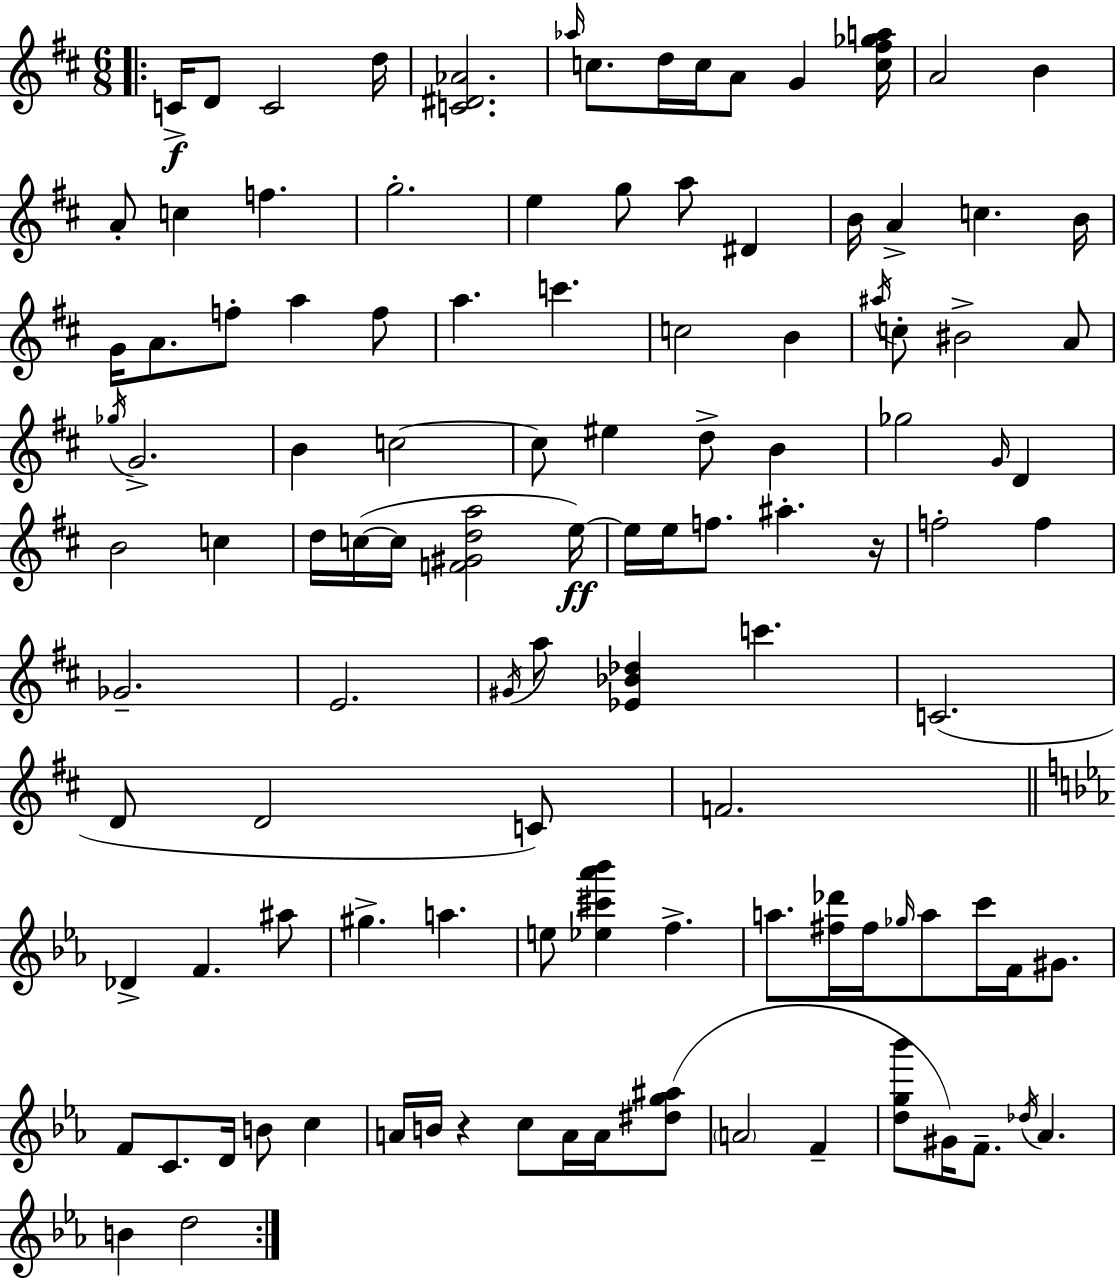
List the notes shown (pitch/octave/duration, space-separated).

C4/s D4/e C4/h D5/s [C4,D#4,Ab4]/h. {Ab5/s} C5/e. D5/s C5/s A4/e G4/q [C5,F#5,Gb5,A5]/s A4/h B4/q A4/e C5/q F5/q. G5/h. E5/q G5/e A5/e D#4/q B4/s A4/q C5/q. B4/s G4/s A4/e. F5/e A5/q F5/e A5/q. C6/q. C5/h B4/q {A#5/s} C5/e B#4/h A4/e {Gb5/s} G4/h. B4/q C5/h C5/e E#5/q D5/e B4/q Gb5/h {G4/s} D4/q B4/h C5/q D5/s C5/s C5/s [F4,G#4,D5,A5]/h E5/s E5/s E5/s F5/e. A#5/q. R/s F5/h F5/q Gb4/h. E4/h. {G#4/s} A5/e [Eb4,Bb4,Db5]/q C6/q. C4/h. D4/e D4/h C4/e F4/h. Db4/q F4/q. A#5/e G#5/q. A5/q. E5/e [Eb5,C#6,Ab6,Bb6]/q F5/q. A5/e. [F#5,Db6]/s F#5/s {Gb5/s} A5/e C6/s F4/s G#4/e. F4/e C4/e. D4/s B4/e C5/q A4/s B4/s R/q C5/e A4/s A4/s [D#5,G5,A#5]/e A4/h F4/q [D5,G5,Bb6]/e G#4/s F4/e. {Db5/s} Ab4/q. B4/q D5/h